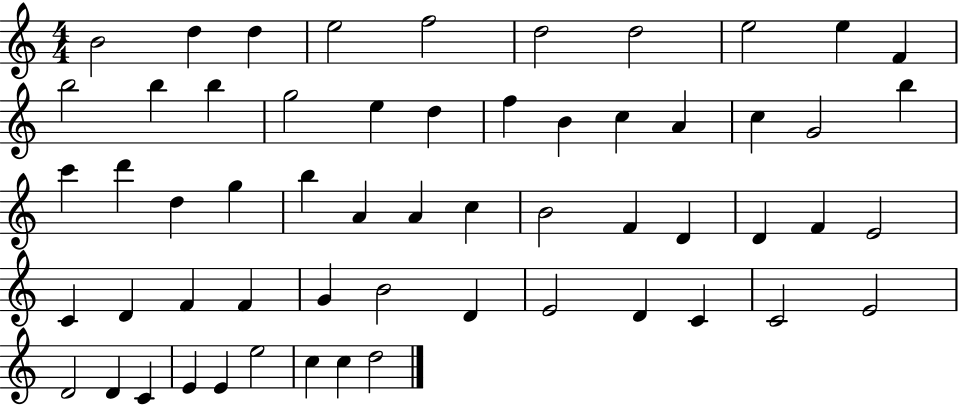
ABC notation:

X:1
T:
M:4/4
L:1/8
K:C
B4 d2 d2 | e4 f4 | d4 d4 | e4 e2 F2 |
b4 b2 b2 | g4 e2 d2 | f2 B2 c2 A2 | c2 G4 b2 |
c'2 d'2 d2 g2 | b2 A2 A2 c2 | B4 F2 D2 | D2 F2 E4 |
C2 D2 F2 F2 | G2 B4 D2 | E4 D2 C2 | C4 E4 |
D4 D2 C2 | E2 E2 e4 | c2 c2 d4 |]